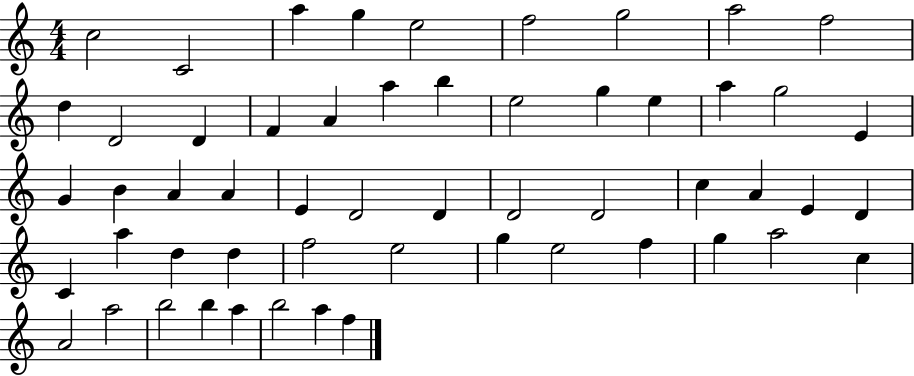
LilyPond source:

{
  \clef treble
  \numericTimeSignature
  \time 4/4
  \key c \major
  c''2 c'2 | a''4 g''4 e''2 | f''2 g''2 | a''2 f''2 | \break d''4 d'2 d'4 | f'4 a'4 a''4 b''4 | e''2 g''4 e''4 | a''4 g''2 e'4 | \break g'4 b'4 a'4 a'4 | e'4 d'2 d'4 | d'2 d'2 | c''4 a'4 e'4 d'4 | \break c'4 a''4 d''4 d''4 | f''2 e''2 | g''4 e''2 f''4 | g''4 a''2 c''4 | \break a'2 a''2 | b''2 b''4 a''4 | b''2 a''4 f''4 | \bar "|."
}